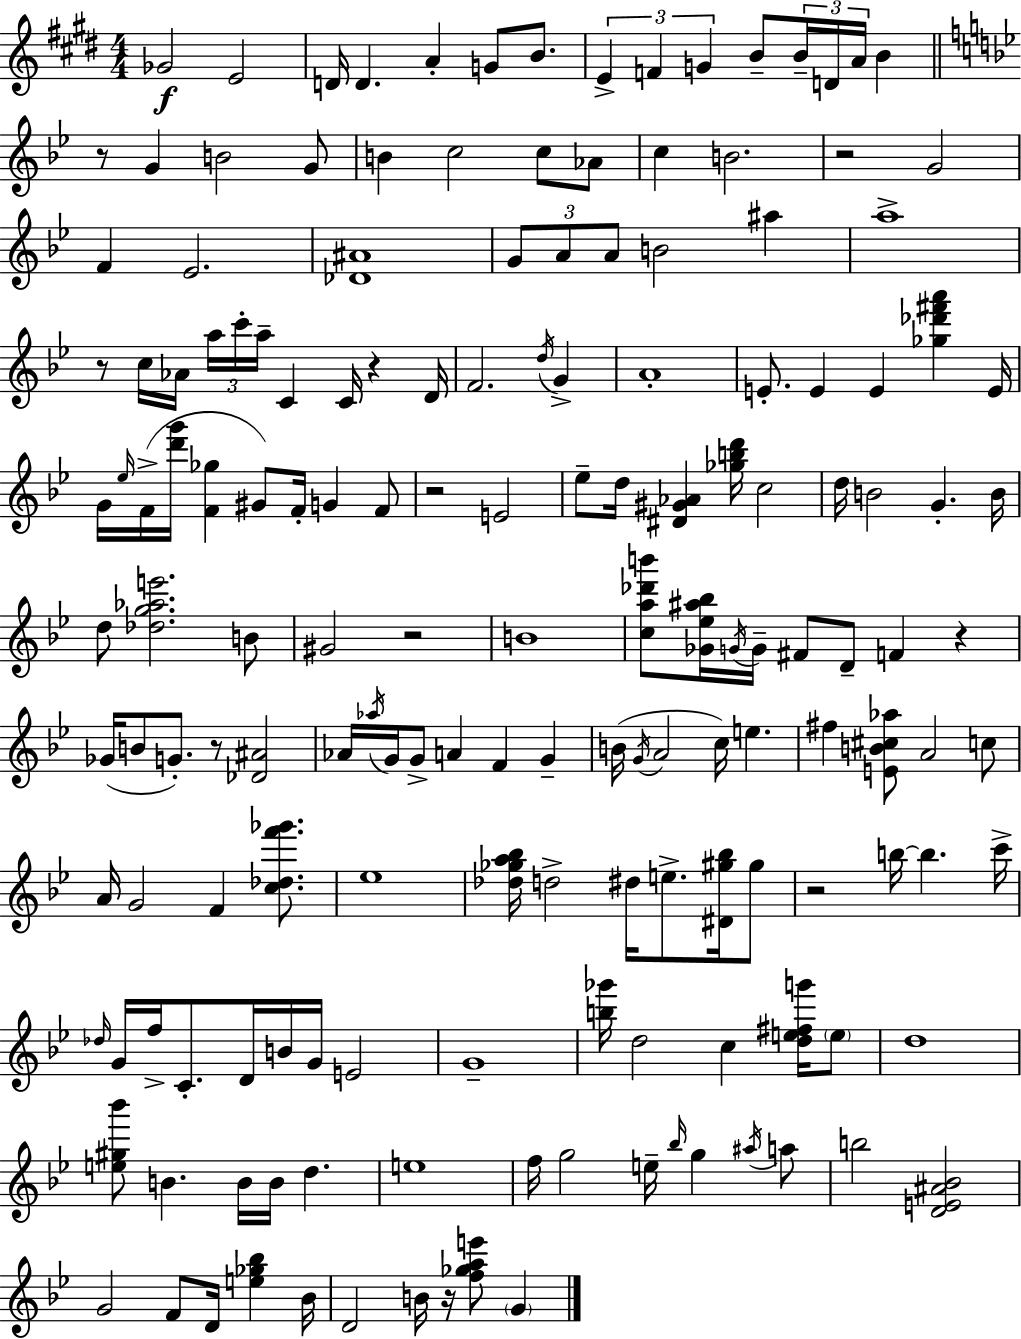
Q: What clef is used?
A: treble